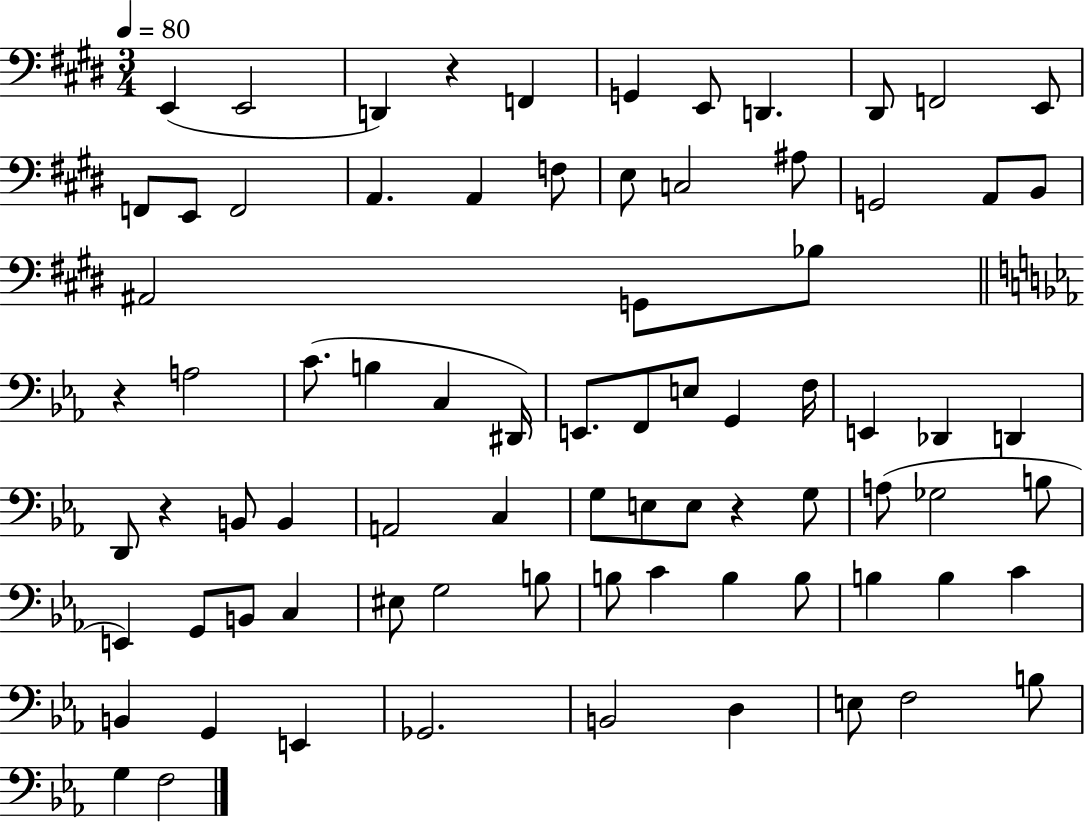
E2/q E2/h D2/q R/q F2/q G2/q E2/e D2/q. D#2/e F2/h E2/e F2/e E2/e F2/h A2/q. A2/q F3/e E3/e C3/h A#3/e G2/h A2/e B2/e A#2/h G2/e Bb3/e R/q A3/h C4/e. B3/q C3/q D#2/s E2/e. F2/e E3/e G2/q F3/s E2/q Db2/q D2/q D2/e R/q B2/e B2/q A2/h C3/q G3/e E3/e E3/e R/q G3/e A3/e Gb3/h B3/e E2/q G2/e B2/e C3/q E#3/e G3/h B3/e B3/e C4/q B3/q B3/e B3/q B3/q C4/q B2/q G2/q E2/q Gb2/h. B2/h D3/q E3/e F3/h B3/e G3/q F3/h